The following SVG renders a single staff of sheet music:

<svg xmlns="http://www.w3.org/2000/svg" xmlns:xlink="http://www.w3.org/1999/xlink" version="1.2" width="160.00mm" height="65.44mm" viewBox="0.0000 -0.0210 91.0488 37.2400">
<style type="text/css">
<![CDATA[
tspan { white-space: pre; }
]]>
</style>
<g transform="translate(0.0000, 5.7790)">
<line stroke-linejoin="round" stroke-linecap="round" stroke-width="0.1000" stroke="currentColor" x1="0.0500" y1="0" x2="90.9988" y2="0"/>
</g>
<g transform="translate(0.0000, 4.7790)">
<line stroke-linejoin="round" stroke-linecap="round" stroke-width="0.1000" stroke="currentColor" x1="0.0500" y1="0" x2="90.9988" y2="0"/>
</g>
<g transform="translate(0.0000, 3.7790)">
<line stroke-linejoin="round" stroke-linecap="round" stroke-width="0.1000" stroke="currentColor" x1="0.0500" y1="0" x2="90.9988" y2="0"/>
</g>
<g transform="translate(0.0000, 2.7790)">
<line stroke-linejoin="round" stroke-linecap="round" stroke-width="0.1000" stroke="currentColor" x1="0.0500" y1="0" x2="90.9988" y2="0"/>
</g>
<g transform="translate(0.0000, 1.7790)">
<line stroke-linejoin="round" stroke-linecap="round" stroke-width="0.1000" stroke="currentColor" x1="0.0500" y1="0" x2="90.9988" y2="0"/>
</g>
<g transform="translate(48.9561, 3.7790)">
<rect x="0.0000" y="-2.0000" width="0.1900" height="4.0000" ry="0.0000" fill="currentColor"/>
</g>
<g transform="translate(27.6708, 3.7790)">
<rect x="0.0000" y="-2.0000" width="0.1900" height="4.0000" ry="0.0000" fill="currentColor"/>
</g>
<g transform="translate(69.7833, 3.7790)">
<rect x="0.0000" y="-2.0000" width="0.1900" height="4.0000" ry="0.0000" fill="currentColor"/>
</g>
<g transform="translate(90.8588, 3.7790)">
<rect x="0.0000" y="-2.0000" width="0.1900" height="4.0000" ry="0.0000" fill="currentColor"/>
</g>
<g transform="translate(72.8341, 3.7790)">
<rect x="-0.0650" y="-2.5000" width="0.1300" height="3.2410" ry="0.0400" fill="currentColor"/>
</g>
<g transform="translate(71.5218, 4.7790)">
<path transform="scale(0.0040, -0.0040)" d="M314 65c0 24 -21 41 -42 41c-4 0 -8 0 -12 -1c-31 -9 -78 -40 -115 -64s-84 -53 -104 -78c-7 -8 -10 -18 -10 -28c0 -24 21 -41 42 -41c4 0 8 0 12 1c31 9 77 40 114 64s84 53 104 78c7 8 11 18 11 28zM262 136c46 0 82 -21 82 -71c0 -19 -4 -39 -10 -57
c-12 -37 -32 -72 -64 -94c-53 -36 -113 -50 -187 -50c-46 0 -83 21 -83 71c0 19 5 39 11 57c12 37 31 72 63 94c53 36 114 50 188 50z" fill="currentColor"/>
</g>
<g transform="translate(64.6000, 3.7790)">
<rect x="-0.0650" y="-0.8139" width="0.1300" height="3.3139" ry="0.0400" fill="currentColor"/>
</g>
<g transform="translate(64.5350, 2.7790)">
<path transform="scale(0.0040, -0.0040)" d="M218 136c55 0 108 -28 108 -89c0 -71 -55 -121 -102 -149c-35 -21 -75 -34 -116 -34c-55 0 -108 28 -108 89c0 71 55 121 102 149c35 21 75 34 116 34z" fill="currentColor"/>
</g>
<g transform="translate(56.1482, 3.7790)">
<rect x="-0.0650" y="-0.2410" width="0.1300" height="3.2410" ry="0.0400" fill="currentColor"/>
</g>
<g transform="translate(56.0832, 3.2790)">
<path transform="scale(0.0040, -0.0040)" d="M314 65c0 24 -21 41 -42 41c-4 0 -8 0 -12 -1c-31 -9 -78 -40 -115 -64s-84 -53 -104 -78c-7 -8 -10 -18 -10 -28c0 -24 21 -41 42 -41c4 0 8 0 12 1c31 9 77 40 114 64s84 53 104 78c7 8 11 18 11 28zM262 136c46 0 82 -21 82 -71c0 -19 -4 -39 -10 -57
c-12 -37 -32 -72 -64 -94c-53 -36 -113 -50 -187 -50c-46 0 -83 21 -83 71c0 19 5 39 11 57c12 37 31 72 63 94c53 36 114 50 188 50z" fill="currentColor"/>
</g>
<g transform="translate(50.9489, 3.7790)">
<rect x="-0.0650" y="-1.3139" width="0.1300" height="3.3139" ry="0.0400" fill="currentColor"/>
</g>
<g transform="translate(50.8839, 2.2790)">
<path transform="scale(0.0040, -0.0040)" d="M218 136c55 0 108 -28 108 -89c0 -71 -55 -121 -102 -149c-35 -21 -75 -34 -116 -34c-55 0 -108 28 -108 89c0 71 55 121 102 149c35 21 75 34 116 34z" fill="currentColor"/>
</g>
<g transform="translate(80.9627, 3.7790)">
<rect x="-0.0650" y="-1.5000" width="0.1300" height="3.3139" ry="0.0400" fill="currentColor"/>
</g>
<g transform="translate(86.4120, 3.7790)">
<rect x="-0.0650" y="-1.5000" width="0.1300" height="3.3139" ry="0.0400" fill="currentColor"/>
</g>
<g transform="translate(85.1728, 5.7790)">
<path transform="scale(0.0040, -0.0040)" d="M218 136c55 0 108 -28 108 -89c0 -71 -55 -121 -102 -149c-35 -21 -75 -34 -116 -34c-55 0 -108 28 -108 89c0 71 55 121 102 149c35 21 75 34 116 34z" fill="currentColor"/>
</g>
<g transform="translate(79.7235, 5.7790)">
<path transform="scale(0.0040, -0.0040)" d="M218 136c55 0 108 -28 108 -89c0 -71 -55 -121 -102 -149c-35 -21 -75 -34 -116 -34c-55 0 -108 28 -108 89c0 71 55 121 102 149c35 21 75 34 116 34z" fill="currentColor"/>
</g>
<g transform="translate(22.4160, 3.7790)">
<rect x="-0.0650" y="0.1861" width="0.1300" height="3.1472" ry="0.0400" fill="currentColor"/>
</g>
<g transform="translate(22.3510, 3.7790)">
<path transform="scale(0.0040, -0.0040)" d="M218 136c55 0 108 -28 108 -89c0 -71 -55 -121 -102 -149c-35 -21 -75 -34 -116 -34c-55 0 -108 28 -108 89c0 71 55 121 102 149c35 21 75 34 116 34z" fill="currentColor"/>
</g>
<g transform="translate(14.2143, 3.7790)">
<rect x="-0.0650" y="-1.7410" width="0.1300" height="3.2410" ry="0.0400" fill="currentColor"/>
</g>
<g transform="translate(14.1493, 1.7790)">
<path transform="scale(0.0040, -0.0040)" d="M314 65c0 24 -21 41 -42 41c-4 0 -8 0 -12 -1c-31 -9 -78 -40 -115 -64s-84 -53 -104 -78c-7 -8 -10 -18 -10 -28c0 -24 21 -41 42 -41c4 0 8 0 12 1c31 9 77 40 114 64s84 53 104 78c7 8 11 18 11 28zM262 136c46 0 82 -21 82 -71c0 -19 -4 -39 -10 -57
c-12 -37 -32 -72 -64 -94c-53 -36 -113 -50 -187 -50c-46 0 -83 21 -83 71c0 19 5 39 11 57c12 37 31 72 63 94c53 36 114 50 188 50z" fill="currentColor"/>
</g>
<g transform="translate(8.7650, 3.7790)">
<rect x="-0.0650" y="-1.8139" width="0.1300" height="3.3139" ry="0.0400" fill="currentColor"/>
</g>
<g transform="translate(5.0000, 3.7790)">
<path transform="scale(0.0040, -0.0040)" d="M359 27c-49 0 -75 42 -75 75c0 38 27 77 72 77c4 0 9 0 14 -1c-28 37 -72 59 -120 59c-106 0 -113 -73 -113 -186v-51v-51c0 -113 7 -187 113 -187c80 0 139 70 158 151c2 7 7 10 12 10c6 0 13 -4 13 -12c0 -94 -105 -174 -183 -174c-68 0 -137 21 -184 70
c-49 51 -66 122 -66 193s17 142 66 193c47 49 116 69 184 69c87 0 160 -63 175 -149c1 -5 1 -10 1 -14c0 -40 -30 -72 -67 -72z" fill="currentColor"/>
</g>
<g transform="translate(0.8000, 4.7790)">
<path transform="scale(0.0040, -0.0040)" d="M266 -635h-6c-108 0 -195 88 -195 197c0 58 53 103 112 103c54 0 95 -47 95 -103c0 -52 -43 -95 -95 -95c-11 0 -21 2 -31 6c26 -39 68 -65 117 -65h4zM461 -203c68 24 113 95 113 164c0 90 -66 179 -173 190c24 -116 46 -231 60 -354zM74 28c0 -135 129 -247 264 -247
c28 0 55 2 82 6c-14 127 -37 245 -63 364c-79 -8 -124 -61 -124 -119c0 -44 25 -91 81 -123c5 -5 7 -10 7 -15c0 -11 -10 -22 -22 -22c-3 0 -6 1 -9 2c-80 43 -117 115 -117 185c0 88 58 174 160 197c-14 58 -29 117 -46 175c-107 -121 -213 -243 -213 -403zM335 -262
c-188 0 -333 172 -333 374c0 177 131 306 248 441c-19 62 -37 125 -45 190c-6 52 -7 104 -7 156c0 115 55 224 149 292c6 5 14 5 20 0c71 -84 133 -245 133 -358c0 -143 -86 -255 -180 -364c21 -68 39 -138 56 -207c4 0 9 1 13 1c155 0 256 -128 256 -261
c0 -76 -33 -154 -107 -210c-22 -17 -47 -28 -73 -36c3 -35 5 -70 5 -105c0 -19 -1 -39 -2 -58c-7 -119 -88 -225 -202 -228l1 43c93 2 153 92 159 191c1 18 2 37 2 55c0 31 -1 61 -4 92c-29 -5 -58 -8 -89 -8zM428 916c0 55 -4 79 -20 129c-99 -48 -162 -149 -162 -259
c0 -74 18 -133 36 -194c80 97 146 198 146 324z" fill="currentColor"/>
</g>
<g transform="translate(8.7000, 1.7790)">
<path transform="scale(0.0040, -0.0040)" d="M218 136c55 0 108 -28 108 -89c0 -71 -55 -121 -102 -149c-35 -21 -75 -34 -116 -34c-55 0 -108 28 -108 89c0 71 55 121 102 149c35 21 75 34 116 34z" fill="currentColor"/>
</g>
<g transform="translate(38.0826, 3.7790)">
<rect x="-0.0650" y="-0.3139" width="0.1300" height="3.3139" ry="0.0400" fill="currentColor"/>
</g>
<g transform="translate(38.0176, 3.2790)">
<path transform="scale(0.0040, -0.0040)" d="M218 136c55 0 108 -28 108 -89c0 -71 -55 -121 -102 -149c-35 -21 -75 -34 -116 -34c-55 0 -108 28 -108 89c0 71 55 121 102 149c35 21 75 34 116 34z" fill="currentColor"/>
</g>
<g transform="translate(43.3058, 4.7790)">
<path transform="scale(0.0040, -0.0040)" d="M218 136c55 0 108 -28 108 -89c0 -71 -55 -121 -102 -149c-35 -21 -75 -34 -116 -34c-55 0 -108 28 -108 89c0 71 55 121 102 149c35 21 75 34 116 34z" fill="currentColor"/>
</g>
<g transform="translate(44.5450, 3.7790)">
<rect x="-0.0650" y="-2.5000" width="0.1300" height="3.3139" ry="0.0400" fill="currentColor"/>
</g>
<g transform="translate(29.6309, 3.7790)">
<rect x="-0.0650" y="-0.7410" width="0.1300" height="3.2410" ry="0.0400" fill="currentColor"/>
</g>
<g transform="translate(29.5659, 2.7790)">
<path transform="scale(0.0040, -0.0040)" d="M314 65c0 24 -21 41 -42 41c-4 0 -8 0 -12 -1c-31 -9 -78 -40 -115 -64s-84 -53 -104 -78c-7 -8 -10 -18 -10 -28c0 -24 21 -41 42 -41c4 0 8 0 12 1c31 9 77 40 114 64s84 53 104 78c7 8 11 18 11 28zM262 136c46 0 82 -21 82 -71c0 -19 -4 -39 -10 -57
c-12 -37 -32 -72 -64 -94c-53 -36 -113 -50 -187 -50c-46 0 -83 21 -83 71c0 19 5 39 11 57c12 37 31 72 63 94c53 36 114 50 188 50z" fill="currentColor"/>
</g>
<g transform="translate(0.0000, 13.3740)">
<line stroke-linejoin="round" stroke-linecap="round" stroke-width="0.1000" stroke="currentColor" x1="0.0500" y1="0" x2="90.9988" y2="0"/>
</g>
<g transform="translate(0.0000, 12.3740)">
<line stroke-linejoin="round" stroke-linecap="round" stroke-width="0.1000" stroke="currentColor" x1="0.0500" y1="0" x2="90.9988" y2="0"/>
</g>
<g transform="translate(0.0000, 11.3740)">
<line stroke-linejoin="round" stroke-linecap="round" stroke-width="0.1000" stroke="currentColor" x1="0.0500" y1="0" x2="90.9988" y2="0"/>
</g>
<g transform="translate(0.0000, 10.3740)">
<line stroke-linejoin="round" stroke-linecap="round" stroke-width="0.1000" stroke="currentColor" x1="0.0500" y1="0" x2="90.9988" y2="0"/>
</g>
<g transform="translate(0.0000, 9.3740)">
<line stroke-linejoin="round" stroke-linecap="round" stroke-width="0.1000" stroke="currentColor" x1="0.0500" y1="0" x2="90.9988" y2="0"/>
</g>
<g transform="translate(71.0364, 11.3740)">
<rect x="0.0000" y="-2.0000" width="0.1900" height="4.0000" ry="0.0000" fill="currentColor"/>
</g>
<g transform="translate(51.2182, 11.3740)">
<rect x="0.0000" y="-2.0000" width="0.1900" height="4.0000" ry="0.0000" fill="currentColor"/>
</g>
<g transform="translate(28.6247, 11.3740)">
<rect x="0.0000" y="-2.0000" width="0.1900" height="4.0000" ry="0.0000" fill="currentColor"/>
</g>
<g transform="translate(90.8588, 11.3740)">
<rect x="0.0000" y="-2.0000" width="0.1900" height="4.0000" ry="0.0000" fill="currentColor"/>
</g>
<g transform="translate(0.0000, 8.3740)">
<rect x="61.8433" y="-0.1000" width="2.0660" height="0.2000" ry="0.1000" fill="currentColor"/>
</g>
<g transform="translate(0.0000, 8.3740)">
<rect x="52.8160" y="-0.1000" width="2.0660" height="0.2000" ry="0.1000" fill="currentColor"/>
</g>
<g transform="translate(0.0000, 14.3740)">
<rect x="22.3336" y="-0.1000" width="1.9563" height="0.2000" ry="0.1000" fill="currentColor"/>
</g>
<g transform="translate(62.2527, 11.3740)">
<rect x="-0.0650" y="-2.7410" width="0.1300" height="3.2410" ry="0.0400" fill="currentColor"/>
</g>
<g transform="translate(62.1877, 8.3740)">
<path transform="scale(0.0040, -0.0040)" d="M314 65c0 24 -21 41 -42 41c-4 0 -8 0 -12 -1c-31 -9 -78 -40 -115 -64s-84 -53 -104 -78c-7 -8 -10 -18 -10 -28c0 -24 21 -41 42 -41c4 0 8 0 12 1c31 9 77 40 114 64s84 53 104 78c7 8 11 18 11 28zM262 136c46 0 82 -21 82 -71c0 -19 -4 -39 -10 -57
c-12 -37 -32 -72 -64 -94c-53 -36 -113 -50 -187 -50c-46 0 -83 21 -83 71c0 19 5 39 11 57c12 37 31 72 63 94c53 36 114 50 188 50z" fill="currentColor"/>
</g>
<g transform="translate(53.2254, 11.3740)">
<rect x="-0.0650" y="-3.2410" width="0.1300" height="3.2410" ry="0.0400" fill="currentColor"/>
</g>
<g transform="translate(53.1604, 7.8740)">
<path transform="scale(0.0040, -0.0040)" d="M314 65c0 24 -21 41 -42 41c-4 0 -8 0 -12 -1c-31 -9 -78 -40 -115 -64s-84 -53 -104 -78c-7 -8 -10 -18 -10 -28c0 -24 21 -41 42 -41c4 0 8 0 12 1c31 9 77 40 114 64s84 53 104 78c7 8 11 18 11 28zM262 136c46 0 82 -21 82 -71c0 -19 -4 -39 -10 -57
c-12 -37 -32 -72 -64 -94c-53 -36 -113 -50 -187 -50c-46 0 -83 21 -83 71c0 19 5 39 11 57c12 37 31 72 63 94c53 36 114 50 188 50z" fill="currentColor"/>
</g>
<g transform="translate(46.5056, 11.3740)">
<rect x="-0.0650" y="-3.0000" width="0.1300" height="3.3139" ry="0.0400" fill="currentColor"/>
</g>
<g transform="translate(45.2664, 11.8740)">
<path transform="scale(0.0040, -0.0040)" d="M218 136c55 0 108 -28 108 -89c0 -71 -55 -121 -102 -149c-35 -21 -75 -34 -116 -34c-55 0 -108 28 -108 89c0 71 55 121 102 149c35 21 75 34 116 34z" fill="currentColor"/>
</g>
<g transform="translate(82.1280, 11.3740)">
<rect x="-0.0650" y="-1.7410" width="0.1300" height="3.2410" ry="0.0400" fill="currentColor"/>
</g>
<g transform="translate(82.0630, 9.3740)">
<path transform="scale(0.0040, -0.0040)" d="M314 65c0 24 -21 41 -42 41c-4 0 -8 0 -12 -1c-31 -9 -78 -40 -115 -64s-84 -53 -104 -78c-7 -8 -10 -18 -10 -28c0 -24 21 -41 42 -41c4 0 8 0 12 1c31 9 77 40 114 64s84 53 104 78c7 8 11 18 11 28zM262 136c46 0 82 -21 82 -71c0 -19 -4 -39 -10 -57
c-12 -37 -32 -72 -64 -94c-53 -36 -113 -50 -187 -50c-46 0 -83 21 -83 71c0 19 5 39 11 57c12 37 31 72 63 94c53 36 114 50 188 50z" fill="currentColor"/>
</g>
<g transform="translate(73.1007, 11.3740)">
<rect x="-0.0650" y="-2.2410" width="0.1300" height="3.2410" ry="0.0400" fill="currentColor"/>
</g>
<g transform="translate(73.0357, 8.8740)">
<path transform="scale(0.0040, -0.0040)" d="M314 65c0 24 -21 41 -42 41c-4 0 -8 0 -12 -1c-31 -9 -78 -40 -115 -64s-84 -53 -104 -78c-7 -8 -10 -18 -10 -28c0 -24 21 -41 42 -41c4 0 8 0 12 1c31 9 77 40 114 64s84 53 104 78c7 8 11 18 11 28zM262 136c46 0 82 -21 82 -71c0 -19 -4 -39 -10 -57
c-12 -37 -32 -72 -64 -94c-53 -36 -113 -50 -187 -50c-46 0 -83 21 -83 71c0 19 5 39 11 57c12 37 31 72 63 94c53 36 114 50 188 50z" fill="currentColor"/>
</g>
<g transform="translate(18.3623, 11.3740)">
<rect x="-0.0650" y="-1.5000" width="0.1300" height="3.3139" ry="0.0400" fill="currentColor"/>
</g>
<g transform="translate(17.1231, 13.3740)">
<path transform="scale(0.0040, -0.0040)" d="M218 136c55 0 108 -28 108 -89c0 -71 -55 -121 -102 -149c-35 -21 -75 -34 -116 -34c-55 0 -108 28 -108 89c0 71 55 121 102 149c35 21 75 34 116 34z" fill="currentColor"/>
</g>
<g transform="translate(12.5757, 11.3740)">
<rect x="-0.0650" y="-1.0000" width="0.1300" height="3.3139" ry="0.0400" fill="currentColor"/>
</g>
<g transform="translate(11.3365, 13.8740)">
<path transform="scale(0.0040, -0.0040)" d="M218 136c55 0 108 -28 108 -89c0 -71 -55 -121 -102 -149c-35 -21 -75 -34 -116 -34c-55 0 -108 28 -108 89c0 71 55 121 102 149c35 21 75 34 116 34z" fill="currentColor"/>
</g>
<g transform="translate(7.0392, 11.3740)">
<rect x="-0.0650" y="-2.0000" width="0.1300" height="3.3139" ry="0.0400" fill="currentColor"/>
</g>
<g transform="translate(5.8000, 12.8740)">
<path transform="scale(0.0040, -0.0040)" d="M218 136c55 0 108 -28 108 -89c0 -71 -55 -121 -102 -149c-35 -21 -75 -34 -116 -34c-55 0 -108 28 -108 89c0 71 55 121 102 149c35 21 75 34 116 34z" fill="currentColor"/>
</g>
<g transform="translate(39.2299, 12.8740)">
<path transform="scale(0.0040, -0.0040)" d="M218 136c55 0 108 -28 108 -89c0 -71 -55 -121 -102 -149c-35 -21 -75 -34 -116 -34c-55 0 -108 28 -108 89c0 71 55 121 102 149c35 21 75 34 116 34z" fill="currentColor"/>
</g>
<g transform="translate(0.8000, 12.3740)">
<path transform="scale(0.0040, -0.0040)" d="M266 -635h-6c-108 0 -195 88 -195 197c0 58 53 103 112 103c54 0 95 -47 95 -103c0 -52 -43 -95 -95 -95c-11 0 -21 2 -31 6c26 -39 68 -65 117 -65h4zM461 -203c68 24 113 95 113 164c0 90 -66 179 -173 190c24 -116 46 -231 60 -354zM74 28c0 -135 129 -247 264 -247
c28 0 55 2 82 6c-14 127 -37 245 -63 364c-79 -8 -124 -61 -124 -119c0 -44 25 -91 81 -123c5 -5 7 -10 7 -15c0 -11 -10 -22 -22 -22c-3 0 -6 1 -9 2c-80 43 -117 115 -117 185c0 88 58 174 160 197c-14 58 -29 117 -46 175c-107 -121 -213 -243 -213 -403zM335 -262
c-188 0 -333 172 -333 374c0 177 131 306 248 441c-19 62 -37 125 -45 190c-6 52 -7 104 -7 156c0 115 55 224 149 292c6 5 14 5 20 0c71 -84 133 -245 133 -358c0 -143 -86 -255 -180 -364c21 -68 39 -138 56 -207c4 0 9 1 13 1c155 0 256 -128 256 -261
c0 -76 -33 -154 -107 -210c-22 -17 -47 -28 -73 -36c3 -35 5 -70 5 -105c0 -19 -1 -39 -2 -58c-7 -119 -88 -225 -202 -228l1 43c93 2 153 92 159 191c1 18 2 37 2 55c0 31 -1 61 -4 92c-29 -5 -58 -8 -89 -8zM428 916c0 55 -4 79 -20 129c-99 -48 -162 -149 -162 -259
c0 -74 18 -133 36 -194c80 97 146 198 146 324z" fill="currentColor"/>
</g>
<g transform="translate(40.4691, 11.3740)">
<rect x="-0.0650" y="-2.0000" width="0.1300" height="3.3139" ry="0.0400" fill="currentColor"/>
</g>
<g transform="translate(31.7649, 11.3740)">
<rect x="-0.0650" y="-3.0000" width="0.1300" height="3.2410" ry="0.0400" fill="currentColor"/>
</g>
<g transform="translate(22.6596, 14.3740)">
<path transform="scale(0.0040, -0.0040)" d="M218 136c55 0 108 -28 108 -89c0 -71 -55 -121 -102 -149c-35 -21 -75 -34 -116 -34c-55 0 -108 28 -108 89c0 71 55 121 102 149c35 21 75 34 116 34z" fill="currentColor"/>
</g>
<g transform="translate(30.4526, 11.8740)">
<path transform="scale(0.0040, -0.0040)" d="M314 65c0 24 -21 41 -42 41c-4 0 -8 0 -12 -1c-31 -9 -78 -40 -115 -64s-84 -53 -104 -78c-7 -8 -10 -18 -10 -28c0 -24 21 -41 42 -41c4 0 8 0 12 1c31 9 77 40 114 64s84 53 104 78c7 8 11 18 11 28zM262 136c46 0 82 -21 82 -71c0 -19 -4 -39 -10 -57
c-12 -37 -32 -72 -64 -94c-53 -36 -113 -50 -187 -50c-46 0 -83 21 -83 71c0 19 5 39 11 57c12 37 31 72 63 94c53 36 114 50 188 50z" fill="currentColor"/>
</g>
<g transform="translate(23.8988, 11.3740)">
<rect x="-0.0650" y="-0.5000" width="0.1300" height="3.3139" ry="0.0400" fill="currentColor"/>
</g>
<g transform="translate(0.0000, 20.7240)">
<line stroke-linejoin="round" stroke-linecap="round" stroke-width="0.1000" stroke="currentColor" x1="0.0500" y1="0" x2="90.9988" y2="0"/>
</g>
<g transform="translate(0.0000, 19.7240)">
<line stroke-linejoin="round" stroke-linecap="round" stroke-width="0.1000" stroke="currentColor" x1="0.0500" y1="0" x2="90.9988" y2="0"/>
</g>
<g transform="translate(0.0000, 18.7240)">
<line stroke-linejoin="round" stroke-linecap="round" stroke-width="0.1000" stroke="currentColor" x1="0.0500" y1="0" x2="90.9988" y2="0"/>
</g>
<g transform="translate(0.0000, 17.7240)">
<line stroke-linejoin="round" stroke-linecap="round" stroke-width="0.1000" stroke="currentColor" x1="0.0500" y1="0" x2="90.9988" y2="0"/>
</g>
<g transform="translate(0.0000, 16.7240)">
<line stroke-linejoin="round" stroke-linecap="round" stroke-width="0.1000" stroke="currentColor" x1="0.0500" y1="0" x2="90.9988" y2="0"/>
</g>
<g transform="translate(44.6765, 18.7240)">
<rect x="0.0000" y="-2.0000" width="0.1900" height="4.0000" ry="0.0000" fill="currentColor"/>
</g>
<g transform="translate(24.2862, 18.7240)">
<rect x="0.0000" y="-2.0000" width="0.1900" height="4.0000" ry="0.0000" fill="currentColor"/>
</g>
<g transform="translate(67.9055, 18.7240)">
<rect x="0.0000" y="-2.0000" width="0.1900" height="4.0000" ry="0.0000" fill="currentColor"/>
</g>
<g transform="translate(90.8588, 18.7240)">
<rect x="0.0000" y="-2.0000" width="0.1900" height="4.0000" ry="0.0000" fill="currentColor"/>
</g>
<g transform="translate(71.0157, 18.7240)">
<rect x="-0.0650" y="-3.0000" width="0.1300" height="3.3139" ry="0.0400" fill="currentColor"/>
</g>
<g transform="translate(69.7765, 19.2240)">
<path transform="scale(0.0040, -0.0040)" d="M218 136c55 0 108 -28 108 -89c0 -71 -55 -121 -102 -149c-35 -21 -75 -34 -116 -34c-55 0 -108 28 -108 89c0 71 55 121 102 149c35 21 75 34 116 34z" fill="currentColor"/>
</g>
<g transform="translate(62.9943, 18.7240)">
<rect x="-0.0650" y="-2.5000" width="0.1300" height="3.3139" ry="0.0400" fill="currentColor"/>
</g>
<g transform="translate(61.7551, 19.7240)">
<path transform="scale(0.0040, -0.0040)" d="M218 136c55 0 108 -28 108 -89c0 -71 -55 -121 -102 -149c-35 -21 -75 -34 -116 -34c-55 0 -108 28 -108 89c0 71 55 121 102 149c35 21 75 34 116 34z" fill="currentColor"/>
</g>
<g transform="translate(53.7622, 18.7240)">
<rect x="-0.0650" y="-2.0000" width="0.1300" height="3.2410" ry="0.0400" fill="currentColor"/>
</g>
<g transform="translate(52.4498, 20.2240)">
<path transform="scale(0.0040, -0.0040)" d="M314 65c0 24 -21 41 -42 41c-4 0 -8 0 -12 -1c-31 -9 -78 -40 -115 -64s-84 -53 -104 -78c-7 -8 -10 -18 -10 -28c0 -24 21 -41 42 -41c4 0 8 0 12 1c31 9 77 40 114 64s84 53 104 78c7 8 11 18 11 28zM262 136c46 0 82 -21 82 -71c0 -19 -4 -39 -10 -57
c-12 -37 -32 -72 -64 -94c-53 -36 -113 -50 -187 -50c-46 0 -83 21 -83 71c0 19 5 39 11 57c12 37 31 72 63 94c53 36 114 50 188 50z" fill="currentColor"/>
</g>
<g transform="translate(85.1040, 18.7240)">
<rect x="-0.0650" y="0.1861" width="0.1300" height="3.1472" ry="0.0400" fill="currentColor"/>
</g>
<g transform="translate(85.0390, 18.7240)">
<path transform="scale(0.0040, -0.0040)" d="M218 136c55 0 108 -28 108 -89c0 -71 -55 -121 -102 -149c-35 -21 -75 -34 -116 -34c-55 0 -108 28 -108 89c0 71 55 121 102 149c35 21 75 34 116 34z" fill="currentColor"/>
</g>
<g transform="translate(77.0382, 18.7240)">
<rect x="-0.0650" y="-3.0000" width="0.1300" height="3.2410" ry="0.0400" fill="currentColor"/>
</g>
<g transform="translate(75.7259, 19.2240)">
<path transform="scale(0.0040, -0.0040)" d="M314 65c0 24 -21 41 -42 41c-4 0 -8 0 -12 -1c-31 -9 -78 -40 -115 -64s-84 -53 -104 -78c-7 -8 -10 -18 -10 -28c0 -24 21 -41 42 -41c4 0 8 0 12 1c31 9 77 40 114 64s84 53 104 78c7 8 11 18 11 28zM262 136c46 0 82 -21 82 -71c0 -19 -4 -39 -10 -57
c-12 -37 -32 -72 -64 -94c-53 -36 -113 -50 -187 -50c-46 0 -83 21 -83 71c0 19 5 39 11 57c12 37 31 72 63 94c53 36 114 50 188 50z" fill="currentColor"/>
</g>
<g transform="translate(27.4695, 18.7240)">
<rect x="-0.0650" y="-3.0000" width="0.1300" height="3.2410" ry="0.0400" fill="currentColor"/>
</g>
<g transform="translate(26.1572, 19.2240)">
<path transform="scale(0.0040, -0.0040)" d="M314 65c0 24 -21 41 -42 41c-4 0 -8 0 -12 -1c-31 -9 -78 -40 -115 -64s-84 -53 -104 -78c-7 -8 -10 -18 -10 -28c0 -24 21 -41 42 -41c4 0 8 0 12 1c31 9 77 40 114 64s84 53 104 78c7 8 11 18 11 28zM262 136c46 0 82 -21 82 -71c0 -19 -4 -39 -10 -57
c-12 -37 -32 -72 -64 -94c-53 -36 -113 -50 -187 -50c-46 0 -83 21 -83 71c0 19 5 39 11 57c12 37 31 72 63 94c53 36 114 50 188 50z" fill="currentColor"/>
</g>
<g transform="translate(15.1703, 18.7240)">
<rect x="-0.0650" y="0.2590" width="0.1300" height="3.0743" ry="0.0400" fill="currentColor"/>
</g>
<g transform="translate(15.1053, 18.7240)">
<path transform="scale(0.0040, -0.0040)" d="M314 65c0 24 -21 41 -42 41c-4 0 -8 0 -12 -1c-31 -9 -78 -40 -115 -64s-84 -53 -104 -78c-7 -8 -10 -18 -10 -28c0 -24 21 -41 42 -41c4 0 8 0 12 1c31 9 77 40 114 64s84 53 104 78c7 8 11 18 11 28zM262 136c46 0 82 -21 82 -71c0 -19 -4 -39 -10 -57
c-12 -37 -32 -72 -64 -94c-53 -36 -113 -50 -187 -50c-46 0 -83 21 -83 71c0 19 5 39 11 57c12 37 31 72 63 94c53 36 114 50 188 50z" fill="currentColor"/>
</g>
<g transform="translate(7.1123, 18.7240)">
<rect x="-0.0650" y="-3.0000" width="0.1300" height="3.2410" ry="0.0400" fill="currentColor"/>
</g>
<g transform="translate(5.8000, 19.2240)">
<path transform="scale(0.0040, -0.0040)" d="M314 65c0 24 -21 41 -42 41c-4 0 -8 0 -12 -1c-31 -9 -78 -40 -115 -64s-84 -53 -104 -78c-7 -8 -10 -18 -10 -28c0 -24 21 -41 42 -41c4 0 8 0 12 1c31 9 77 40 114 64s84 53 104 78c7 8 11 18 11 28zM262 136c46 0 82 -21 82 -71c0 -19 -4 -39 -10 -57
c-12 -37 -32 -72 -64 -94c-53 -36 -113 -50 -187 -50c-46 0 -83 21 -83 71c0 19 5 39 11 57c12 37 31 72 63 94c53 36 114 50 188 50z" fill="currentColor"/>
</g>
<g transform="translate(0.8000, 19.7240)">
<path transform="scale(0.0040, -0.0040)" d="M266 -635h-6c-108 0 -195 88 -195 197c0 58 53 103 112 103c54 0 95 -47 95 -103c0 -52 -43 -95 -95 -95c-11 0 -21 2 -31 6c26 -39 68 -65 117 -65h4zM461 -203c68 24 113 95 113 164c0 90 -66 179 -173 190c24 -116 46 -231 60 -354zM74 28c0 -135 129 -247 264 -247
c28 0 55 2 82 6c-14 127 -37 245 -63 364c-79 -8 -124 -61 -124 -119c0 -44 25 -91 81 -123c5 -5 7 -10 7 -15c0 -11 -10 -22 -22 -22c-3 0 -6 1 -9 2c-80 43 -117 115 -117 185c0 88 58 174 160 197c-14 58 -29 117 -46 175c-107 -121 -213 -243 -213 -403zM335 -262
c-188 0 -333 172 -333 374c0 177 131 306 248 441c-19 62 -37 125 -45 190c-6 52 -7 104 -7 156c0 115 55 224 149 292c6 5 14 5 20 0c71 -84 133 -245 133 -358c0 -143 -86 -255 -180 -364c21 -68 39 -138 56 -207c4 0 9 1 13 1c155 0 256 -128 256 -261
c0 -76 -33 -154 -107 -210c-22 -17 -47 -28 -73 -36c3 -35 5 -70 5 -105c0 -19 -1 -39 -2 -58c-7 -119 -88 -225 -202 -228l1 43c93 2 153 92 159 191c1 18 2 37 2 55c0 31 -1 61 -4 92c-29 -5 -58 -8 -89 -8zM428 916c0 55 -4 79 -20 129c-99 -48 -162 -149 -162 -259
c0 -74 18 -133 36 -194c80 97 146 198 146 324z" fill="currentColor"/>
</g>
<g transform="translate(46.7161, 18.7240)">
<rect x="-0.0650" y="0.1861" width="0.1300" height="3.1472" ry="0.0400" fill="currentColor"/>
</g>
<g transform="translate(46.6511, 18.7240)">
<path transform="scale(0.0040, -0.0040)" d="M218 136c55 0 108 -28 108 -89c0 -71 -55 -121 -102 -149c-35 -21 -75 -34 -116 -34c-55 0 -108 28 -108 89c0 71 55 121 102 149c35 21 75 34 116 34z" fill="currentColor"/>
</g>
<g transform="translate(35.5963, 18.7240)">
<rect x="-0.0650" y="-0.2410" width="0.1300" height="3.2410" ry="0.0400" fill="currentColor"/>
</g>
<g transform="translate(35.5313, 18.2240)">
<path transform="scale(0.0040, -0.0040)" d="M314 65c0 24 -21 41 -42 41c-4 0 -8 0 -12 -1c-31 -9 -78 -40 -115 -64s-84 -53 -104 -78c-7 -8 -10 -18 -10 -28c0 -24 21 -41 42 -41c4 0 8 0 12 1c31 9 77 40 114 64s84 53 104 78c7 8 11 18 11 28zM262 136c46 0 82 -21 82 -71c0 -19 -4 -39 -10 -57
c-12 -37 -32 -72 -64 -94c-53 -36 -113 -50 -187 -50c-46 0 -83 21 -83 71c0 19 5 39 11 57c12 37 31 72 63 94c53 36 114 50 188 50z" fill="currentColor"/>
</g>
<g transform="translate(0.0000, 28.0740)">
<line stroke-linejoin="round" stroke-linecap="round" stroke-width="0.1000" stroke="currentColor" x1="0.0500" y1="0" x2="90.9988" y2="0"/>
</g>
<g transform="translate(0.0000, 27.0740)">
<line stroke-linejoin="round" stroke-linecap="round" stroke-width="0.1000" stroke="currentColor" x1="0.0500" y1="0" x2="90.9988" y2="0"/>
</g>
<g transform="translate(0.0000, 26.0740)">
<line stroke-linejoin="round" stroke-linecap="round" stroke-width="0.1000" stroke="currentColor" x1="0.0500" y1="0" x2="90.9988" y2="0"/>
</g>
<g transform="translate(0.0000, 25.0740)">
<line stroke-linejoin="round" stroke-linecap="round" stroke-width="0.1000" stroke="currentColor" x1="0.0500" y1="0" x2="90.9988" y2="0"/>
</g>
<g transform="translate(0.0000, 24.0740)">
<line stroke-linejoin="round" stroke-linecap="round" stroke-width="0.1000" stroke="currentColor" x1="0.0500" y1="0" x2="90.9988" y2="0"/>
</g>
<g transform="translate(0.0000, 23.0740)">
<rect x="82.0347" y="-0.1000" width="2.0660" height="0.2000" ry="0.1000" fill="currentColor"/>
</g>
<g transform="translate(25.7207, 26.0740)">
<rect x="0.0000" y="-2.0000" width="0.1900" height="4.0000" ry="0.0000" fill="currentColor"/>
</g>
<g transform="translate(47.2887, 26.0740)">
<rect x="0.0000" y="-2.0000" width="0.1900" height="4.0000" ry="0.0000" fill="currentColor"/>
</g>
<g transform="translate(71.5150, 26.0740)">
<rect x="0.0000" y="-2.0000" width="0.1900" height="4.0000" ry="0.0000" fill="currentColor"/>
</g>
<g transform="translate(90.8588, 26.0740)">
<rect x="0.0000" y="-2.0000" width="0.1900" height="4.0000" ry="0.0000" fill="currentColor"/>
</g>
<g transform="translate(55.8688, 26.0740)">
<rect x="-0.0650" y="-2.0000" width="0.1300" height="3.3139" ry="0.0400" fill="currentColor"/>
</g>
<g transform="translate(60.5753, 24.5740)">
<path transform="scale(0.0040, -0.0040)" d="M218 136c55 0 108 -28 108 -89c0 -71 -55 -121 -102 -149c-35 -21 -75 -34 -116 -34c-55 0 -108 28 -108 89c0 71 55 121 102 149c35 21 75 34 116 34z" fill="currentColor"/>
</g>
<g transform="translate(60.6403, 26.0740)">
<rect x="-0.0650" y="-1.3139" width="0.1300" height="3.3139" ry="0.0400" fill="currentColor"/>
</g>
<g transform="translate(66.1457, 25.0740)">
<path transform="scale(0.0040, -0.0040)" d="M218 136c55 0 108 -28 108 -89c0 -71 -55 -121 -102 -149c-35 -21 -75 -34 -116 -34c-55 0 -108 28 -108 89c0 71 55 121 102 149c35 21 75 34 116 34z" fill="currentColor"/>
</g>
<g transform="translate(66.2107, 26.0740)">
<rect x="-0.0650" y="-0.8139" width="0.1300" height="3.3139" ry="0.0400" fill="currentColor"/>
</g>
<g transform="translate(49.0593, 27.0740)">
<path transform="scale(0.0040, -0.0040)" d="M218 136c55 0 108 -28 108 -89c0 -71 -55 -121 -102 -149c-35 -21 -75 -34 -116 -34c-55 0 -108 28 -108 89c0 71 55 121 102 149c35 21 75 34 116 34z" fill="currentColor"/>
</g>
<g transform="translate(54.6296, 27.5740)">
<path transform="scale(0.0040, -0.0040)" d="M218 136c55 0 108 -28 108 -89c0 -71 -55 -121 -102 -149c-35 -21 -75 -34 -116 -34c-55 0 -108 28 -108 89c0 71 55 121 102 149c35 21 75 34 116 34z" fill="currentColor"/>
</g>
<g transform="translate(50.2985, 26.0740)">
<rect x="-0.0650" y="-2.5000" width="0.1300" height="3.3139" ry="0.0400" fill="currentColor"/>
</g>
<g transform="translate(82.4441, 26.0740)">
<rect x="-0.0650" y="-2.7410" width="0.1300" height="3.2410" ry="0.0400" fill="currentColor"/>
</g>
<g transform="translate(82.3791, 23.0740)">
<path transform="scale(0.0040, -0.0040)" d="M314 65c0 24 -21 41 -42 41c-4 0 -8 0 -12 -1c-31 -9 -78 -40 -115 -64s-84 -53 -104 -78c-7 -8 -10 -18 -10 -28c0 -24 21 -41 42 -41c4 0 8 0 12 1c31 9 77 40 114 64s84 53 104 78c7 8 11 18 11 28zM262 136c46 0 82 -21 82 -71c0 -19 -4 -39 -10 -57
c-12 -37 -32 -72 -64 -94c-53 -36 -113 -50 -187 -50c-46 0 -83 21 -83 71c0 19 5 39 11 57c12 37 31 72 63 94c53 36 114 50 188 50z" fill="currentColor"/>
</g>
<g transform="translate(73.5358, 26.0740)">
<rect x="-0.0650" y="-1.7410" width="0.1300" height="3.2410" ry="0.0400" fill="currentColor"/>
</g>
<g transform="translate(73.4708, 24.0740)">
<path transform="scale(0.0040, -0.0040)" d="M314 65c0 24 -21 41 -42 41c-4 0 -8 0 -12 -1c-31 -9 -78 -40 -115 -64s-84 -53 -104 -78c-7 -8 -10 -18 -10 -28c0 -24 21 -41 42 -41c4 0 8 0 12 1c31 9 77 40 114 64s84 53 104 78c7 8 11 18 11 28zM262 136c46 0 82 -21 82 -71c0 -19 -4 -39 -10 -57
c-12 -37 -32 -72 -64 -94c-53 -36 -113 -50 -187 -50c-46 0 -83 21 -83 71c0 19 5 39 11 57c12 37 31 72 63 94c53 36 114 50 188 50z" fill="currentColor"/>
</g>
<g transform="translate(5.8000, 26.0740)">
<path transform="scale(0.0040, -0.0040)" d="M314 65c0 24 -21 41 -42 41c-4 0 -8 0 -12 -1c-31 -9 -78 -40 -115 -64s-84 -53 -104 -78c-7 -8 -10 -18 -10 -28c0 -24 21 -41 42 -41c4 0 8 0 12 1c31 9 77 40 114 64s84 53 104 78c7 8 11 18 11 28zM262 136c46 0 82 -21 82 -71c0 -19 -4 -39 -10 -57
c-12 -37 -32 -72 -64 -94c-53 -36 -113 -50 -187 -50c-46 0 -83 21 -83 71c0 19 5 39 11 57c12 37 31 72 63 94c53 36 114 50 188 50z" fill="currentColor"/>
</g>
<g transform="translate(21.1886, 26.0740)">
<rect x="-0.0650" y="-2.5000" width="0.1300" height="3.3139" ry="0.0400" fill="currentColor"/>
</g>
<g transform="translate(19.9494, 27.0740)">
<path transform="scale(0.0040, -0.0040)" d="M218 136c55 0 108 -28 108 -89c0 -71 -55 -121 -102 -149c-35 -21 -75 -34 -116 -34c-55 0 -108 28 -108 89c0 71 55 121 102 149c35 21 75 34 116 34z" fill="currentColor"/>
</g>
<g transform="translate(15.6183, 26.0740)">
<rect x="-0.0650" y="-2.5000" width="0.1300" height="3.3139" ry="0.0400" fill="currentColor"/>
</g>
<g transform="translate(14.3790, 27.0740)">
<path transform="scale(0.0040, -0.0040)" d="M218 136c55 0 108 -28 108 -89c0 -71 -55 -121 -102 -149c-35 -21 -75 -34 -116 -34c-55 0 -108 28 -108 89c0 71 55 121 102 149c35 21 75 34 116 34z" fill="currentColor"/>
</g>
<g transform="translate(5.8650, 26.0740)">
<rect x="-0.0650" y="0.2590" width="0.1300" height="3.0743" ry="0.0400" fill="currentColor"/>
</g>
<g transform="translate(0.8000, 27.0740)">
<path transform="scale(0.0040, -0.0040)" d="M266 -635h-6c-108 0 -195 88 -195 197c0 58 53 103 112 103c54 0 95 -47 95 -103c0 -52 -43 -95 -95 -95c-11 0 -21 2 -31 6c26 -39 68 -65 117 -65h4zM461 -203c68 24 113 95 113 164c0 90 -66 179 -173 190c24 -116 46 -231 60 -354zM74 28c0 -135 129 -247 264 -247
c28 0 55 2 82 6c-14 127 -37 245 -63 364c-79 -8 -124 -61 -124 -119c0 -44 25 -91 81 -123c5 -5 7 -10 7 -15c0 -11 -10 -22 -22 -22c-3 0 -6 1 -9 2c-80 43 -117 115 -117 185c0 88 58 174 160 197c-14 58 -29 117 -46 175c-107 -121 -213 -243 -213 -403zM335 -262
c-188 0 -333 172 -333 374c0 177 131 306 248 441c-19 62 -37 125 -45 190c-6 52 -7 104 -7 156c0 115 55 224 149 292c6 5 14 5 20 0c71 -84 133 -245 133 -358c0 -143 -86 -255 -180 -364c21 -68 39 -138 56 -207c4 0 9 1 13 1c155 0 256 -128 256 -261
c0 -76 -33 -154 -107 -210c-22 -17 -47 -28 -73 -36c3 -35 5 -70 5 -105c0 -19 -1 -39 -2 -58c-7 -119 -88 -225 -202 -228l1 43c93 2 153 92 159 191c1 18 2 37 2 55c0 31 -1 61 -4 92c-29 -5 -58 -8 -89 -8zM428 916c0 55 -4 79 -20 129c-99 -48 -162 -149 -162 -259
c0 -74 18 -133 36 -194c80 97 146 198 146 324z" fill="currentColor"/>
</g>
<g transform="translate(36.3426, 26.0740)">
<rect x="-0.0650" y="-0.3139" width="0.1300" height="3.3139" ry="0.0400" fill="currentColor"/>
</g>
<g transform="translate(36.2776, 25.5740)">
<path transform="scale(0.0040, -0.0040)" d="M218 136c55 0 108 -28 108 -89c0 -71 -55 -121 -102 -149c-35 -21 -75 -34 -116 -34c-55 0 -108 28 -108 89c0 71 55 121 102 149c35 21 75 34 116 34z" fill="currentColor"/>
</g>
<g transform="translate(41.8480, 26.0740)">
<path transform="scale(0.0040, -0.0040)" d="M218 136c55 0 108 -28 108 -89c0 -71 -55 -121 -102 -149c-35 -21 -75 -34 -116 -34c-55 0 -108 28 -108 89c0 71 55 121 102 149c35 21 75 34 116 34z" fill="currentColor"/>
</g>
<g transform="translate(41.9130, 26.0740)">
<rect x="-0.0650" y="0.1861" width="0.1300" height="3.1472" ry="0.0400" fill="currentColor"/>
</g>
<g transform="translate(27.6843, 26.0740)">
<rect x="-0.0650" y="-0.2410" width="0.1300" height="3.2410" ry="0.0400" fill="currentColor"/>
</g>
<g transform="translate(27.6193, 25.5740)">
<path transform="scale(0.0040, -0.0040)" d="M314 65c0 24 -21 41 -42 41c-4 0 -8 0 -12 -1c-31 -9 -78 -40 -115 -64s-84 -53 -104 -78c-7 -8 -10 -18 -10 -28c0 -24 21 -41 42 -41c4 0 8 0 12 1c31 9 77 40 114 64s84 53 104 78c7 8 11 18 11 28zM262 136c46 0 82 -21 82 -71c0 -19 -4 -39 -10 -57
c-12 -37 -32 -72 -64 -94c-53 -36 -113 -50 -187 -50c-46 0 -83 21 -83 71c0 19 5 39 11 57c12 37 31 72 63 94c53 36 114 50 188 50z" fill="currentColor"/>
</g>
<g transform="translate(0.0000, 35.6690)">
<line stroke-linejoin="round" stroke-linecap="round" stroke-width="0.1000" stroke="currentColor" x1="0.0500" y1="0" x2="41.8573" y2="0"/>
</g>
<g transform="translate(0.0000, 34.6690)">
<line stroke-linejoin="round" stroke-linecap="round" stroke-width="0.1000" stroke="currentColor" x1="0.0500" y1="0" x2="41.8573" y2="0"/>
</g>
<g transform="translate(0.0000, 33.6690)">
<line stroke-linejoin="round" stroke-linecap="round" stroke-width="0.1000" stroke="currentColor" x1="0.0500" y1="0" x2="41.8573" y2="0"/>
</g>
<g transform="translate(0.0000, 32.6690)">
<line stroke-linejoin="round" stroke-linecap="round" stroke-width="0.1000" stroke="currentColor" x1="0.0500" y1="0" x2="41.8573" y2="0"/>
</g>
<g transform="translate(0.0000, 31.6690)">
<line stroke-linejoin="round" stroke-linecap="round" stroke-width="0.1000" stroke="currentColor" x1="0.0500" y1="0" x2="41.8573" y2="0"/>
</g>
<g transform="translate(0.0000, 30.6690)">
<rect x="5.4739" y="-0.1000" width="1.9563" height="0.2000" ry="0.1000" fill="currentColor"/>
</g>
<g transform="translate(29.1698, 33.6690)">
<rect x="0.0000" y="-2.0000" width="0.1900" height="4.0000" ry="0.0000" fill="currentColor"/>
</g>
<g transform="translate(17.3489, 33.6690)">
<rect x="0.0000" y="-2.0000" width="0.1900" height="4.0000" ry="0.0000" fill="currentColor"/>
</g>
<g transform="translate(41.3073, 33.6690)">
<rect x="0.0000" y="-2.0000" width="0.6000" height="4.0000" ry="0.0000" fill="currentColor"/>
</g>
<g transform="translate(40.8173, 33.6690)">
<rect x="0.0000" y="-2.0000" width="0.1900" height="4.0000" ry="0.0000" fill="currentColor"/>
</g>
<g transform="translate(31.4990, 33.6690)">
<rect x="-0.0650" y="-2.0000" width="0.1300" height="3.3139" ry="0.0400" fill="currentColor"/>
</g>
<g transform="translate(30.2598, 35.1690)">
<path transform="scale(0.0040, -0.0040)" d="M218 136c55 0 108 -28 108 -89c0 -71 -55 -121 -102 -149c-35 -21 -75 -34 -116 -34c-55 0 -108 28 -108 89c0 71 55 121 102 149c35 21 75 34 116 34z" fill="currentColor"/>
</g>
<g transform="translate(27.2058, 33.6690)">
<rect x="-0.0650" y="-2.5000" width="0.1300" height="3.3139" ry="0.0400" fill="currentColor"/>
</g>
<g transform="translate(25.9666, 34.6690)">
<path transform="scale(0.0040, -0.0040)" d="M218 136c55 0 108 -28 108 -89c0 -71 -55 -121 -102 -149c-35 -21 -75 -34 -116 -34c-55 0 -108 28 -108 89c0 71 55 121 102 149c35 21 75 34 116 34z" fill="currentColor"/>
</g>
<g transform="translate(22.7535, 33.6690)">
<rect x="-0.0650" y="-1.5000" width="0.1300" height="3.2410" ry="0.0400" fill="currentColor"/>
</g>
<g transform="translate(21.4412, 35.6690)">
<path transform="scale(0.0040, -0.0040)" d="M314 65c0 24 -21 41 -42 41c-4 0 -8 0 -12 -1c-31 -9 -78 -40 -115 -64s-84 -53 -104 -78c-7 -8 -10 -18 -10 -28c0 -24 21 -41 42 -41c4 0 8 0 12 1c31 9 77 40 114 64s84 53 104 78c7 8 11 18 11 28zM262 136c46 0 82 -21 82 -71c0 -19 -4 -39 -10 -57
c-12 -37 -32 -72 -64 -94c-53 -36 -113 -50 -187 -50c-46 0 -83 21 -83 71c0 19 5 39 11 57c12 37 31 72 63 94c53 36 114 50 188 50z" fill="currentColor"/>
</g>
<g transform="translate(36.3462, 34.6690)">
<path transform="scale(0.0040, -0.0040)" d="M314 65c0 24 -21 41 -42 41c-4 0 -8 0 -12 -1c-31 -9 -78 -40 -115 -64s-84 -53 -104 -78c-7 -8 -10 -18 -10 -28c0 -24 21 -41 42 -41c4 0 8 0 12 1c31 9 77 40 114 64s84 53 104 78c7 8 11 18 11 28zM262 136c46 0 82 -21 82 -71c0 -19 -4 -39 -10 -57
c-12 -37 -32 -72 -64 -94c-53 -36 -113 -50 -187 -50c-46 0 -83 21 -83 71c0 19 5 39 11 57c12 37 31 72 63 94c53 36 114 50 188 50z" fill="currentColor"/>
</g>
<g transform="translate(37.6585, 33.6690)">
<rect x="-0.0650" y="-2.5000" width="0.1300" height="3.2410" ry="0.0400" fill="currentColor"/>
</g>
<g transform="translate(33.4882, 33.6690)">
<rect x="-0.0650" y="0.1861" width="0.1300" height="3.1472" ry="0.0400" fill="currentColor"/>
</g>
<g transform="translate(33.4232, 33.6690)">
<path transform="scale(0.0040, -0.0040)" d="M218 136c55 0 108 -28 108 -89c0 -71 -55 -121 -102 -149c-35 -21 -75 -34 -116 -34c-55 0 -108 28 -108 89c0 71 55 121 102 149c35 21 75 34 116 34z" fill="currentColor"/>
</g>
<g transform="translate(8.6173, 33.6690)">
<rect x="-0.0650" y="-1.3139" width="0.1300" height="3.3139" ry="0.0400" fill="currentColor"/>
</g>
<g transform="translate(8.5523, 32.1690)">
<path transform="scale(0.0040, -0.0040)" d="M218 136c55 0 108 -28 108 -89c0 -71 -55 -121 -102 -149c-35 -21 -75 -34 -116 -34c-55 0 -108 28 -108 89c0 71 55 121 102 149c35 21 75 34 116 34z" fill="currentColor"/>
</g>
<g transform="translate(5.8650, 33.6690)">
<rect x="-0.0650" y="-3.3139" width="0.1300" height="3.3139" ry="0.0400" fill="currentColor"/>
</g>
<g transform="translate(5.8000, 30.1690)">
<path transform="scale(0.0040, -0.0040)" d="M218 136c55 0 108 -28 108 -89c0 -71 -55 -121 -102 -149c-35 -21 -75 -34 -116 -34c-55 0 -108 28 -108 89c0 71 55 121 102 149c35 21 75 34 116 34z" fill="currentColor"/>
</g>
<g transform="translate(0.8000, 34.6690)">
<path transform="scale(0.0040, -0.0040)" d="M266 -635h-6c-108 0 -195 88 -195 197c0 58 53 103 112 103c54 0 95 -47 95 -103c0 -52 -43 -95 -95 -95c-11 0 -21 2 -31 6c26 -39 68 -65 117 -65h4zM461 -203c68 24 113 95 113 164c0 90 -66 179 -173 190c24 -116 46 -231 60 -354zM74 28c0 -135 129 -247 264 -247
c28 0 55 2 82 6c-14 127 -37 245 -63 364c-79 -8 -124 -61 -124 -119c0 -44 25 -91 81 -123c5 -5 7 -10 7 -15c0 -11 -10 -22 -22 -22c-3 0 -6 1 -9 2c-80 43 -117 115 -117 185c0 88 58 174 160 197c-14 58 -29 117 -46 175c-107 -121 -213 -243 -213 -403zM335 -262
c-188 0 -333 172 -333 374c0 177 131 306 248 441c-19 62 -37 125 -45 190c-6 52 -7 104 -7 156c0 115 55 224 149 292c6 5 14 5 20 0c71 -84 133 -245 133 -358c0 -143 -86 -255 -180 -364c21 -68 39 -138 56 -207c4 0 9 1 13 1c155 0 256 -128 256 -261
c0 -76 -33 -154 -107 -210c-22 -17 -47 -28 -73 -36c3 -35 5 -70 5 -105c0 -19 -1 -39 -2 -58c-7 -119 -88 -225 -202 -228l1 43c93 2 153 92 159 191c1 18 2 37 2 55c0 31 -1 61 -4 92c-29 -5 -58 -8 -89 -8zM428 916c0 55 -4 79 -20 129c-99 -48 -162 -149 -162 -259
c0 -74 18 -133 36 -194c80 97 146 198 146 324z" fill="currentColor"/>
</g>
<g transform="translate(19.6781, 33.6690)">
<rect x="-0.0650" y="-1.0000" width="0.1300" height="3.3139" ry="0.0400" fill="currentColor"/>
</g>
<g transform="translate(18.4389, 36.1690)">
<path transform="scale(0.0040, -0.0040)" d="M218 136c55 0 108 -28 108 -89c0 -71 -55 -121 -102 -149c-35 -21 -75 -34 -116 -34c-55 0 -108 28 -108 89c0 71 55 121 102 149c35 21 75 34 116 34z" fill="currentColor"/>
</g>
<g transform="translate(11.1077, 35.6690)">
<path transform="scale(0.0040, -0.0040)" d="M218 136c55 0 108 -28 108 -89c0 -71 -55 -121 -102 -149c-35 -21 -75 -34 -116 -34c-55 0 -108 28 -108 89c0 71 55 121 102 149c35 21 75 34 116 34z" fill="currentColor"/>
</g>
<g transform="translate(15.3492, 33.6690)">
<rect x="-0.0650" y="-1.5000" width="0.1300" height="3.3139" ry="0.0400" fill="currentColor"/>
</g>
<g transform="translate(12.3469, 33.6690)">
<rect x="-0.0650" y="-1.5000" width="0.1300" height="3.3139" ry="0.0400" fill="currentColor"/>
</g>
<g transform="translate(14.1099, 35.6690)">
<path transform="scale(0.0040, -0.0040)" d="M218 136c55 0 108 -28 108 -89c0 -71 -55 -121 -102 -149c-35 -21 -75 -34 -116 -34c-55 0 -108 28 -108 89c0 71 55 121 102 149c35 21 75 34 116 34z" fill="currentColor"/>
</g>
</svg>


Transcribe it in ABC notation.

X:1
T:
M:C
L:1/8
K:C
f2 f4 B2 | d4 c2 G2 | e2 c4 d2 | G4 E2 E2 |
F2 D2 E2 C2 | A4 F2 A2 | b4 a4 | g4 f4 |
A4 B4 | A4 c4 | B2 F4 G2 | A2 A4 B2 |
B4 G2 G2 | c4 c2 B2 | G2 F2 e2 d2 | f4 a4 |
b2 e2 E2 E2 | D2 E4 G2 | F2 B2 G4 |]